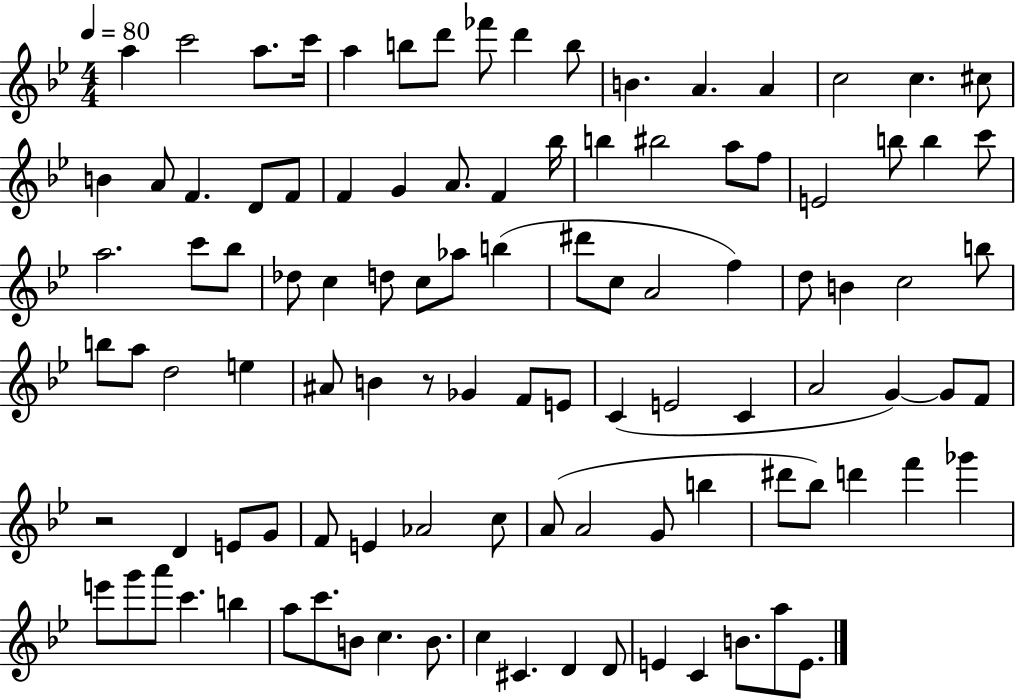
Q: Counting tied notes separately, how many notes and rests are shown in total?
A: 104